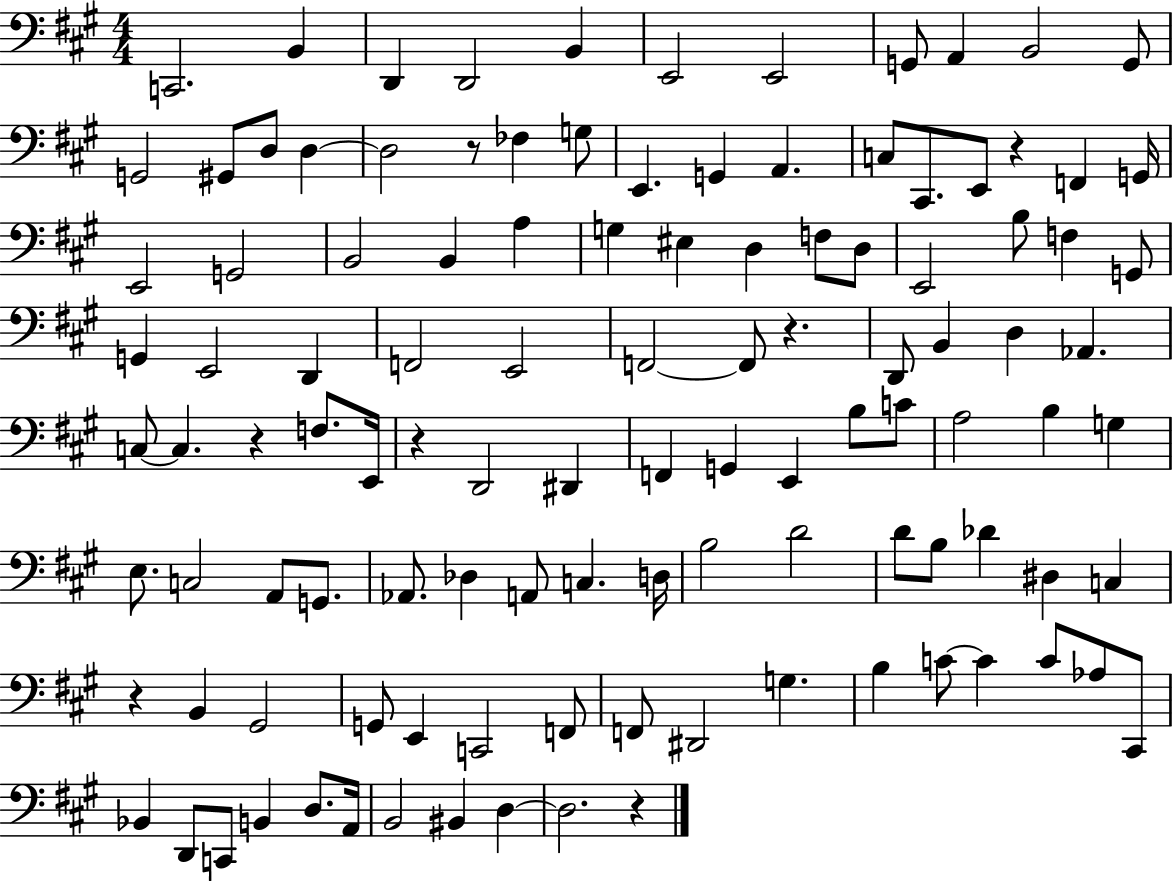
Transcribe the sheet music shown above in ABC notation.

X:1
T:
M:4/4
L:1/8
K:A clef=bass
=C,,6 B,,2 | D,,2 D,,4 B,,2 | E,,4 E,,4 | =G,, A,,2 B,,4 =G,, |
=G,,4 ^G,, D, D,2- | D,4 z _F,2 =G, | E,,3 =G,,2 A,,3 | =C, ^C,,3/2 E,, z2 =F,,2 =G,,/2 |
E,,4 =G,,4 | B,,4 B,,2 A,2 | =G,2 ^E,2 D,2 =F, D, | E,,4 B, =F,2 =G,, |
=G,,2 E,,4 D,,2 | =F,,4 E,,4 | =F,,4- =F,, z3 | D,, B,,2 D,2 _A,,3 |
=C,- =C,3 z2 =F,3/2 E,,/2 | z2 D,,4 ^D,,2 | =F,,2 =G,,2 E,,2 B, =C | A,4 B,2 =G,2 |
E,3/2 =C,4 A,, =G,,3/2 | _A,,3/2 _D,2 =A,, =C,3 =D,/2 | B,4 D4 | D B, _D2 ^D,2 =C,2 |
z2 B,,2 G,,4 | =G,, E,,2 =C,,4 =F,, | =F,, ^D,,4 =G,3 | B,2 =C- =C2 =C _A, ^C,, |
_B,,2 D,, =C,, =B,,2 D,3/2 A,,/2 | B,,4 ^B,,2 D,2- | D,6 z2 |]